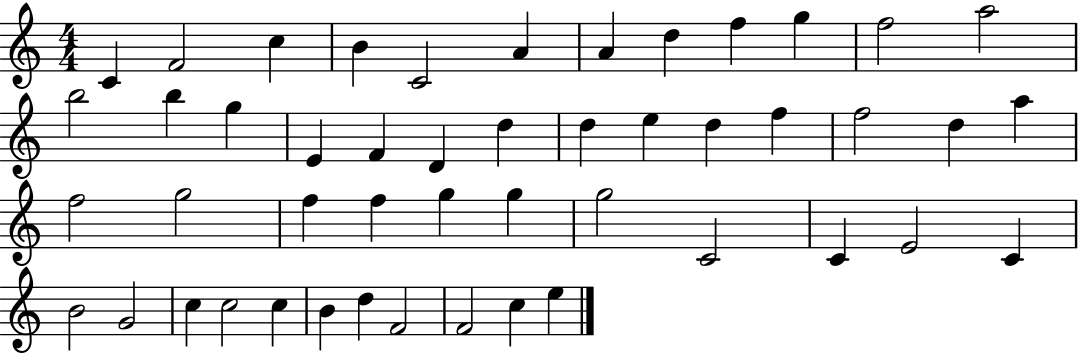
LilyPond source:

{
  \clef treble
  \numericTimeSignature
  \time 4/4
  \key c \major
  c'4 f'2 c''4 | b'4 c'2 a'4 | a'4 d''4 f''4 g''4 | f''2 a''2 | \break b''2 b''4 g''4 | e'4 f'4 d'4 d''4 | d''4 e''4 d''4 f''4 | f''2 d''4 a''4 | \break f''2 g''2 | f''4 f''4 g''4 g''4 | g''2 c'2 | c'4 e'2 c'4 | \break b'2 g'2 | c''4 c''2 c''4 | b'4 d''4 f'2 | f'2 c''4 e''4 | \break \bar "|."
}